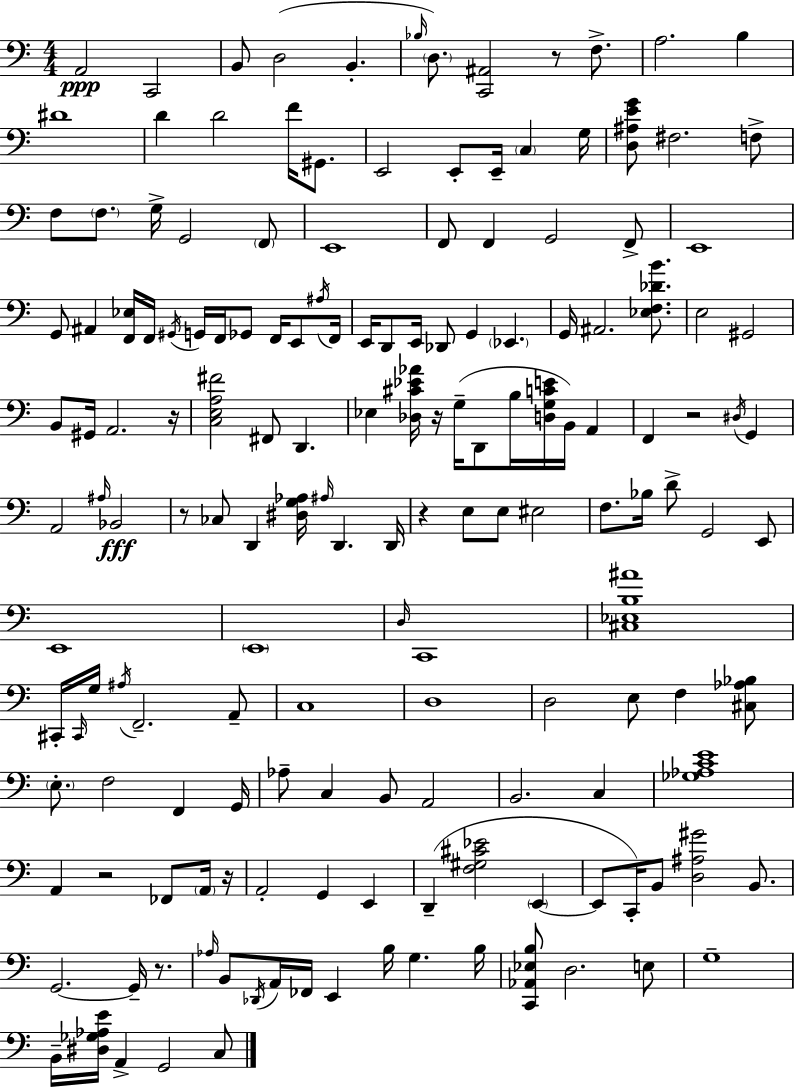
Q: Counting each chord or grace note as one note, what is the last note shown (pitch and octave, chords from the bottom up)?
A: C3